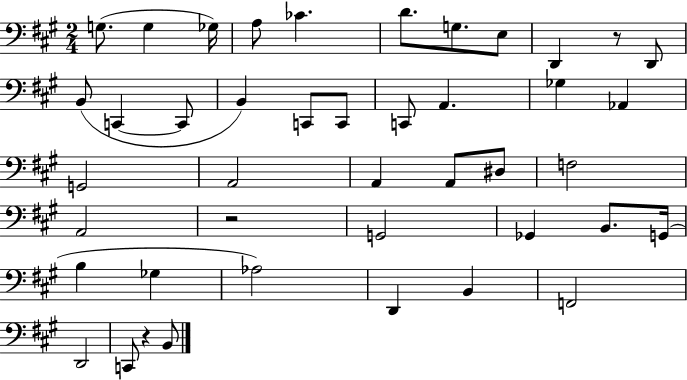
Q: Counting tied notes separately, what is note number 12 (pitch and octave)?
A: C2